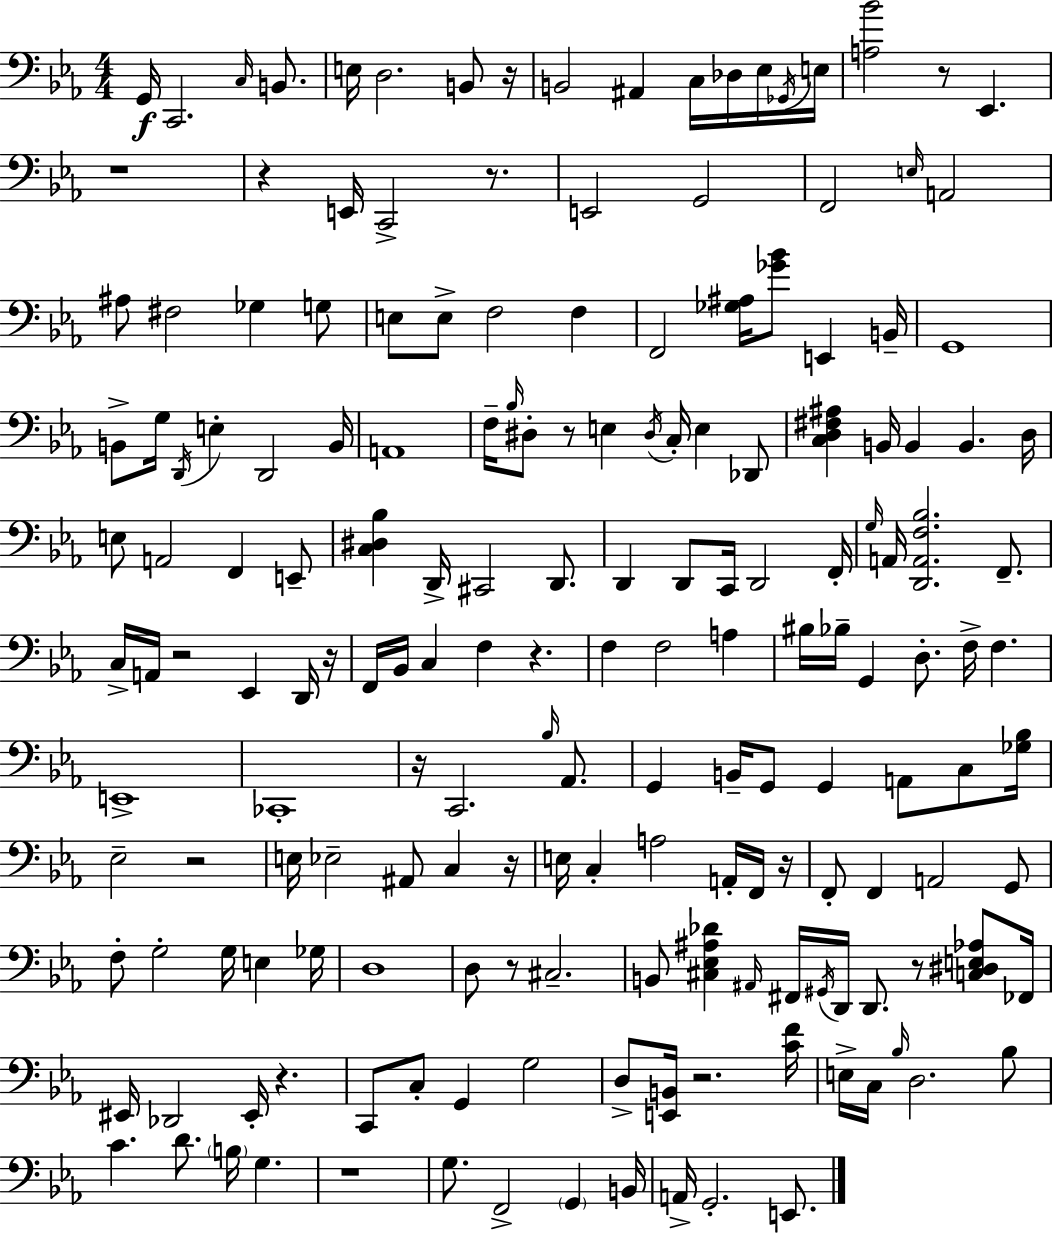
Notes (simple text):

G2/s C2/h. {C3/s} B2/e. E3/s D3/h. B2/e R/s B2/h A#2/q C3/s Db3/s Eb3/s {Gb2/s} E3/s [A3,Bb4]/h R/e Eb2/q. R/w R/q E2/s C2/h R/e. E2/h G2/h F2/h {E3/s} A2/h A#3/e F#3/h Gb3/q G3/e E3/e E3/e F3/h F3/q F2/h [Gb3,A#3]/s [Gb4,Bb4]/e E2/q B2/s G2/w B2/e G3/s {D2/s} E3/q D2/h B2/s A2/w F3/s {Bb3/s} D#3/e R/e E3/q {D#3/s} C3/s E3/q Db2/e [C3,D3,F#3,A#3]/q B2/s B2/q B2/q. D3/s E3/e A2/h F2/q E2/e [C3,D#3,Bb3]/q D2/s C#2/h D2/e. D2/q D2/e C2/s D2/h F2/s {G3/s} A2/s [D2,A2,F3,Bb3]/h. F2/e. C3/s A2/s R/h Eb2/q D2/s R/s F2/s Bb2/s C3/q F3/q R/q. F3/q F3/h A3/q B#3/s Bb3/s G2/q D3/e. F3/s F3/q. E2/w Cb2/w R/s C2/h. {Bb3/s} Ab2/e. G2/q B2/s G2/e G2/q A2/e C3/e [Gb3,Bb3]/s Eb3/h R/h E3/s Eb3/h A#2/e C3/q R/s E3/s C3/q A3/h A2/s F2/s R/s F2/e F2/q A2/h G2/e F3/e G3/h G3/s E3/q Gb3/s D3/w D3/e R/e C#3/h. B2/e [C#3,Eb3,A#3,Db4]/q {A#2/s} F#2/s {G#2/s} D2/s D2/e. R/e [C3,D#3,E3,Ab3]/e Fb2/s E#2/s Db2/h E#2/s R/q. C2/e C3/e G2/q G3/h D3/e [E2,B2]/s R/h. [C4,F4]/s E3/s C3/s {Bb3/s} D3/h. Bb3/e C4/q. D4/e. B3/s G3/q. R/w G3/e. F2/h G2/q B2/s A2/s G2/h. E2/e.